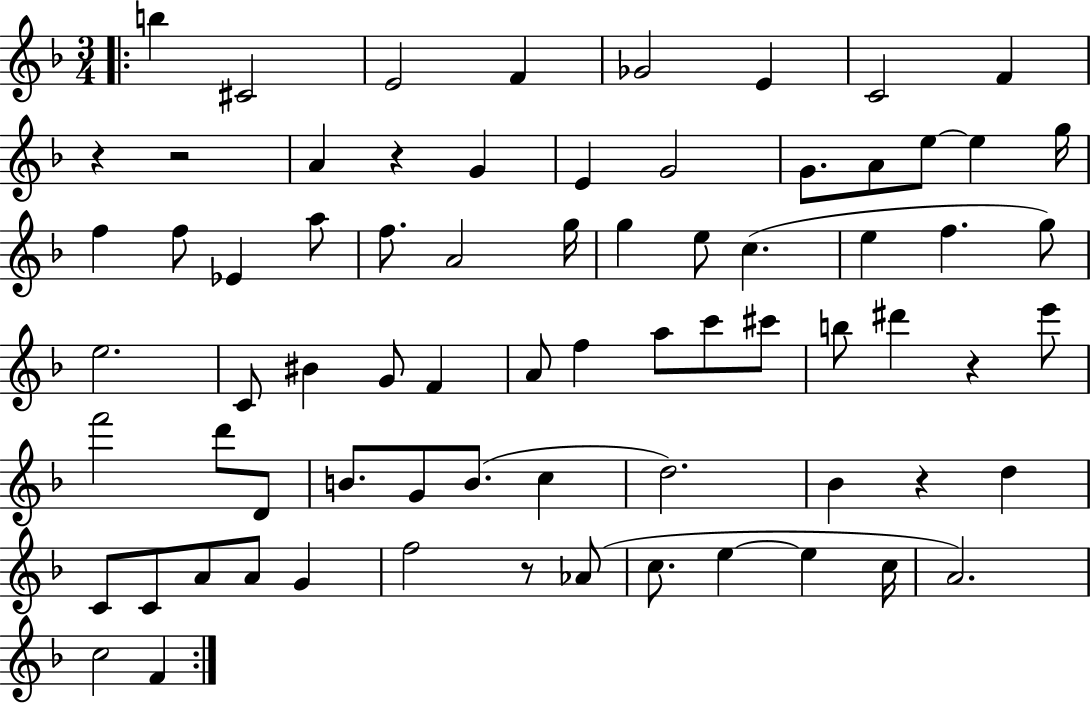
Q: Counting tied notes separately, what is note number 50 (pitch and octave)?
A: C5